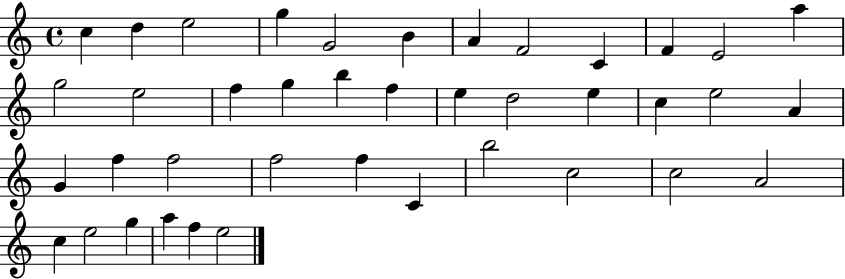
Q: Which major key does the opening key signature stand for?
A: C major